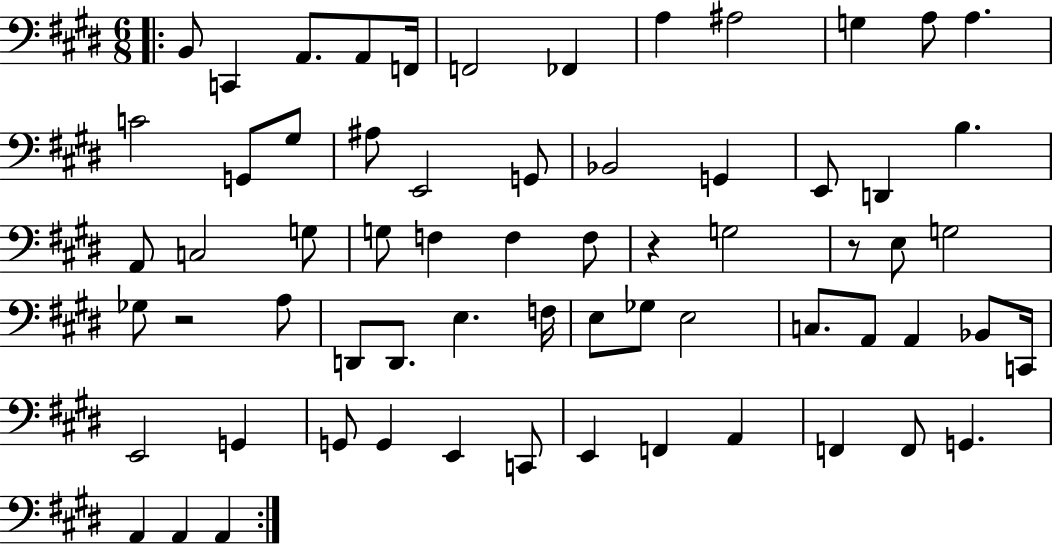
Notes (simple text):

B2/e C2/q A2/e. A2/e F2/s F2/h Fb2/q A3/q A#3/h G3/q A3/e A3/q. C4/h G2/e G#3/e A#3/e E2/h G2/e Bb2/h G2/q E2/e D2/q B3/q. A2/e C3/h G3/e G3/e F3/q F3/q F3/e R/q G3/h R/e E3/e G3/h Gb3/e R/h A3/e D2/e D2/e. E3/q. F3/s E3/e Gb3/e E3/h C3/e. A2/e A2/q Bb2/e C2/s E2/h G2/q G2/e G2/q E2/q C2/e E2/q F2/q A2/q F2/q F2/e G2/q. A2/q A2/q A2/q